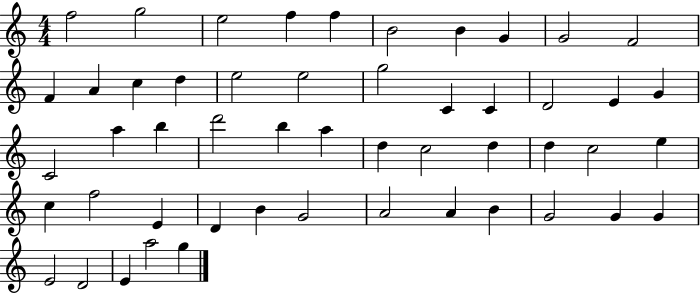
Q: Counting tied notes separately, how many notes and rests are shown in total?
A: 51